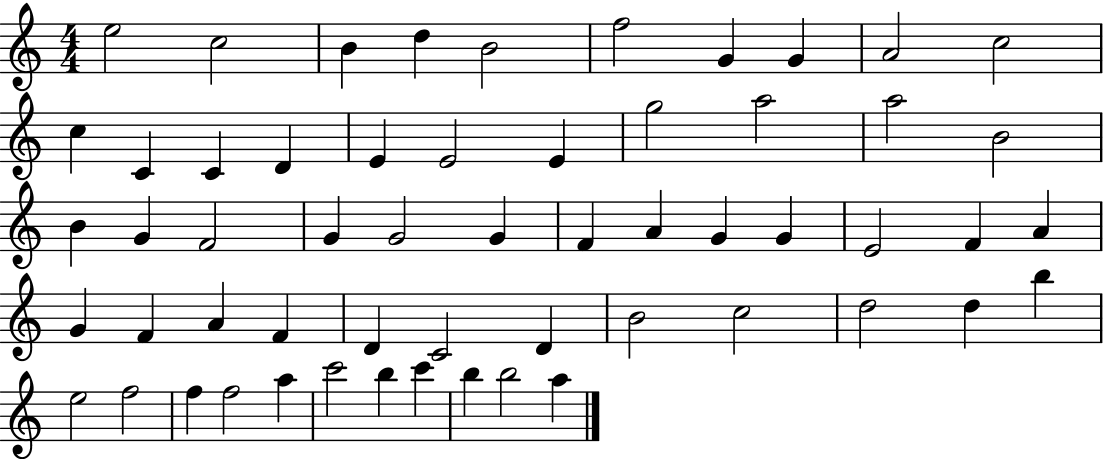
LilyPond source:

{
  \clef treble
  \numericTimeSignature
  \time 4/4
  \key c \major
  e''2 c''2 | b'4 d''4 b'2 | f''2 g'4 g'4 | a'2 c''2 | \break c''4 c'4 c'4 d'4 | e'4 e'2 e'4 | g''2 a''2 | a''2 b'2 | \break b'4 g'4 f'2 | g'4 g'2 g'4 | f'4 a'4 g'4 g'4 | e'2 f'4 a'4 | \break g'4 f'4 a'4 f'4 | d'4 c'2 d'4 | b'2 c''2 | d''2 d''4 b''4 | \break e''2 f''2 | f''4 f''2 a''4 | c'''2 b''4 c'''4 | b''4 b''2 a''4 | \break \bar "|."
}